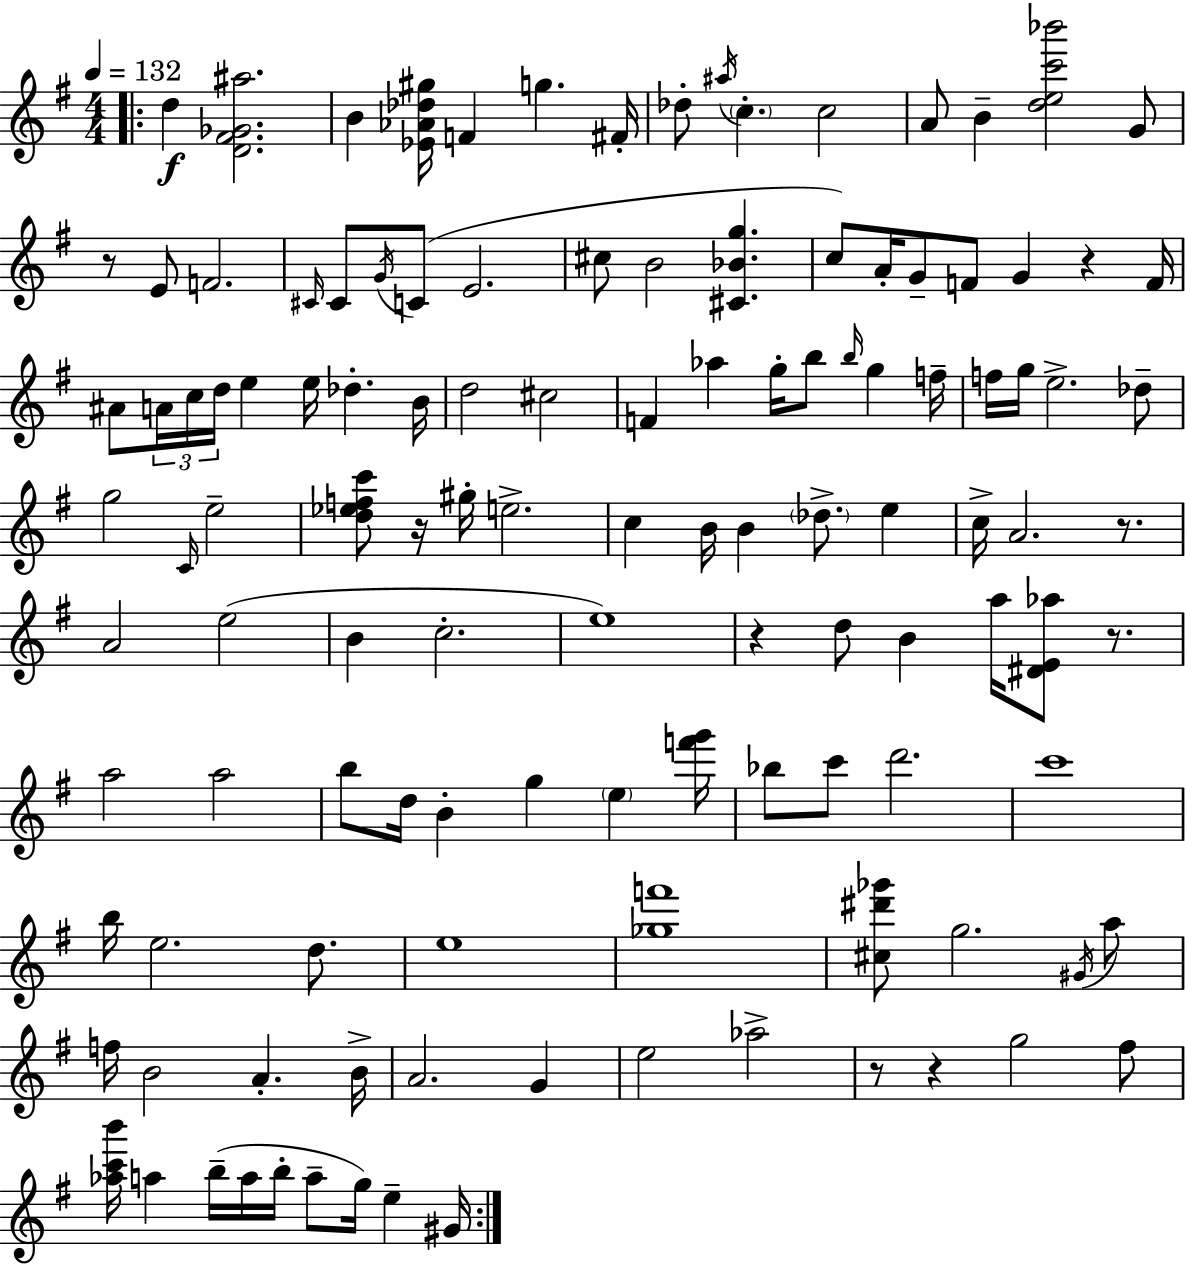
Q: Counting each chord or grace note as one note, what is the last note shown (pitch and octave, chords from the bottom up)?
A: G#4